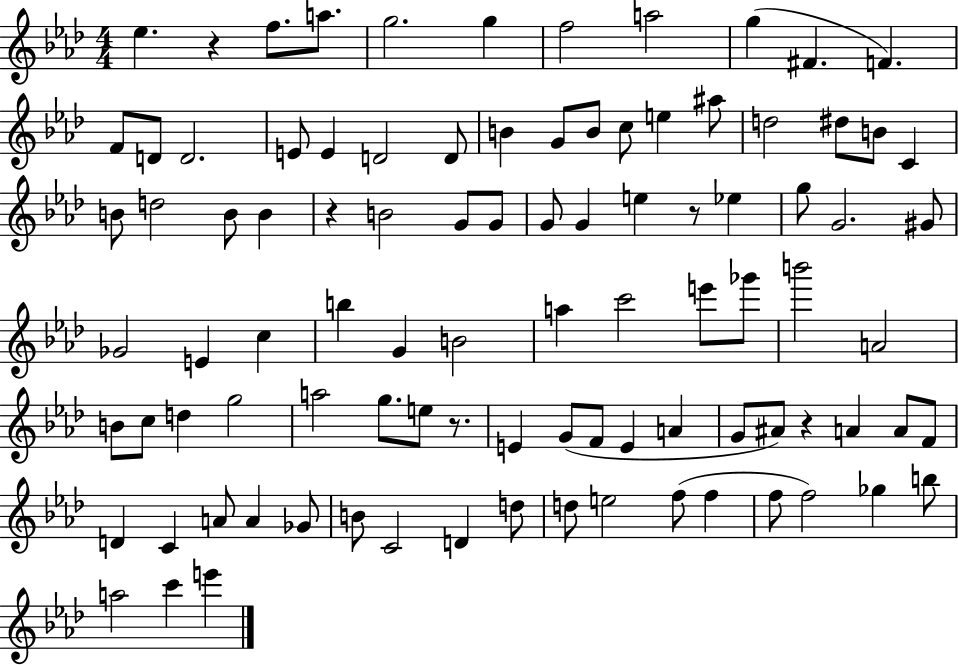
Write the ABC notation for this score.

X:1
T:
M:4/4
L:1/8
K:Ab
e3 z2 f3/2 =a3/2 | g6 g2 | f4 =a4 | (g2 ^F3 =F3) |
F =D =D6 | =E =E2 =D4 =D | =B2 G =B c =e2 ^a | =d4 ^d =B C2 |
=B =d4 =B =B2 | z2 =B4 G G | G G2 =e2 z _e2 | g G6 ^G |
_G4 =E2 c2 | =b2 G2 =B4 | =a2 c'4 =e' _g' | =b'4 =A4 |
=B c =d2 g4 | =a4 g3/2 =e z3/2 | =E2 (G F =E2 =A2 | G ^A) z2 =A2 =A F |
=D2 C2 =A =A2 _G | =B C4 =D2 =d | =d =e4 (f f2 | f f4) _g2 =b |
=a4 c'2 =e'2 |]